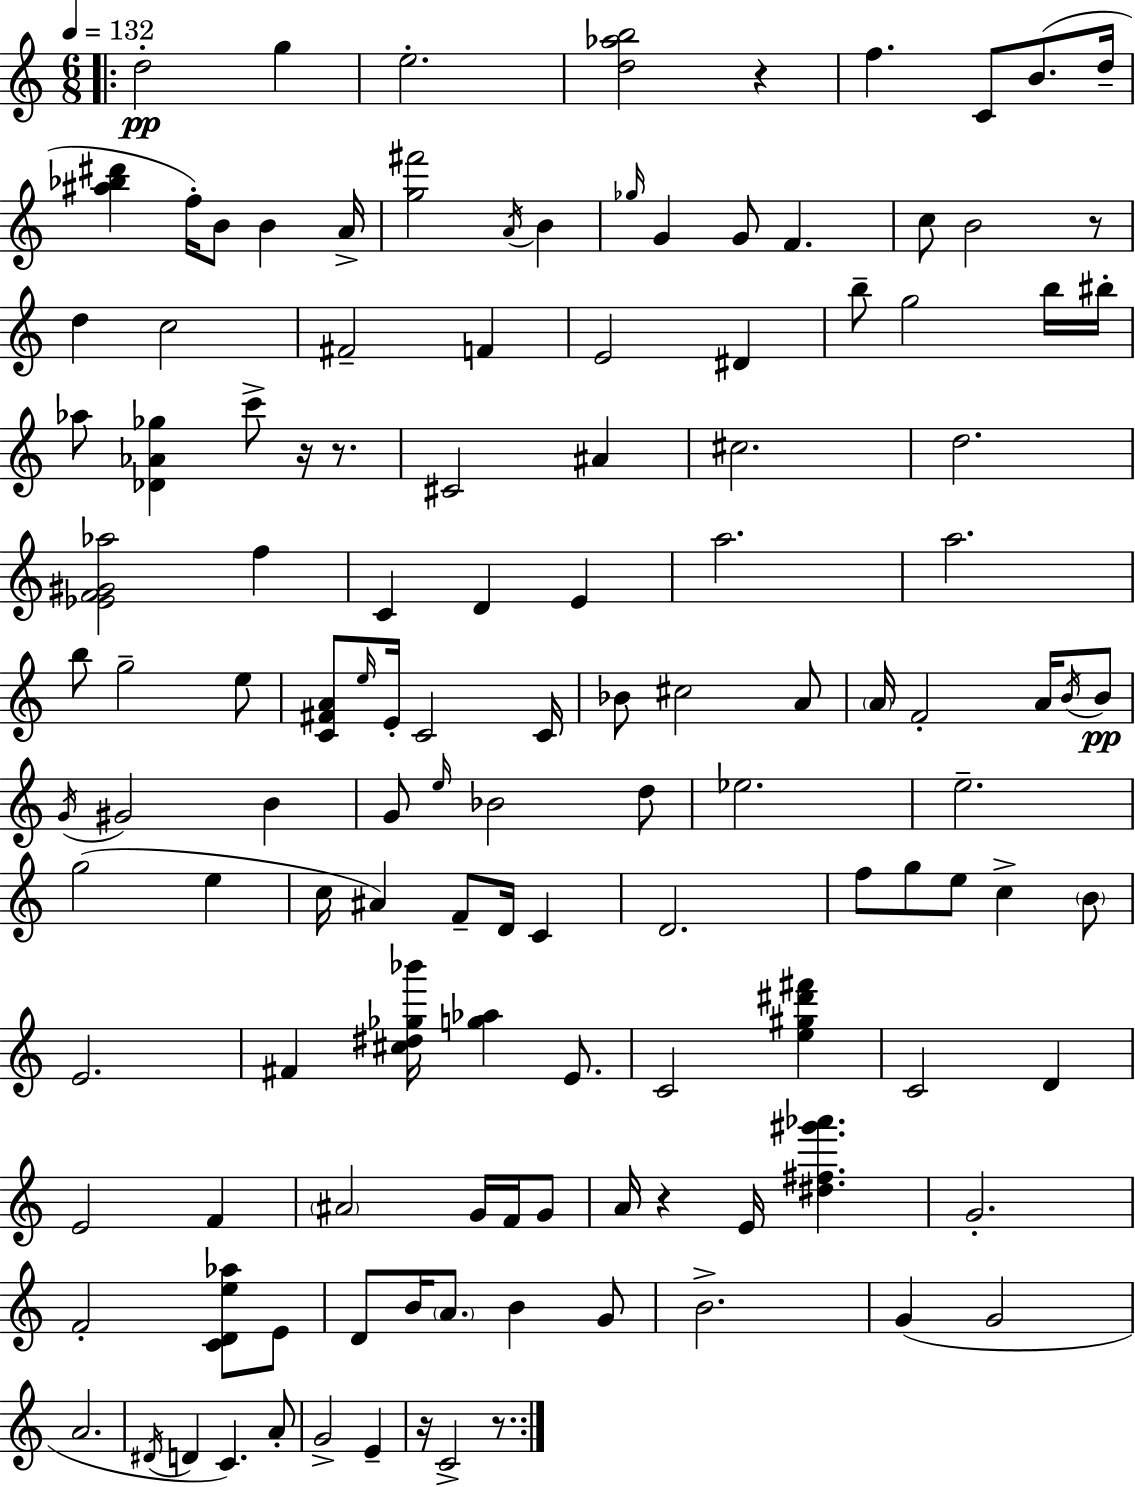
D5/h G5/q E5/h. [D5,Ab5,B5]/h R/q F5/q. C4/e B4/e. D5/s [A#5,Bb5,D#6]/q F5/s B4/e B4/q A4/s [G5,F#6]/h {A4/s} B4/q {Gb5/s} G4/q G4/e F4/q. C5/e B4/h R/e D5/q C5/h F#4/h F4/q E4/h D#4/q B5/e G5/h B5/s B#5/s Ab5/e [Db4,Ab4,Gb5]/q C6/e R/s R/e. C#4/h A#4/q C#5/h. D5/h. [Eb4,F4,G#4,Ab5]/h F5/q C4/q D4/q E4/q A5/h. A5/h. B5/e G5/h E5/e [C4,F#4,A4]/e {E5/s} E4/s C4/h C4/s Bb4/e C#5/h A4/e A4/s F4/h A4/s {B4/s} B4/e {G4/s} G#4/h B4/q G4/e {E5/s} Bb4/h D5/e Eb5/h. E5/h. G5/h E5/q C5/s A#4/q F4/e D4/s C4/q D4/h. F5/e G5/e E5/e C5/q B4/e E4/h. F#4/q [C#5,D#5,Gb5,Bb6]/s [G5,Ab5]/q E4/e. C4/h [E5,G#5,D#6,F#6]/q C4/h D4/q E4/h F4/q A#4/h G4/s F4/s G4/e A4/s R/q E4/s [D#5,F#5,G#6,Ab6]/q. G4/h. F4/h [C4,D4,E5,Ab5]/e E4/e D4/e B4/s A4/e. B4/q G4/e B4/h. G4/q G4/h A4/h. {D#4/s} D4/q C4/q. A4/e G4/h E4/q R/s C4/h R/e.